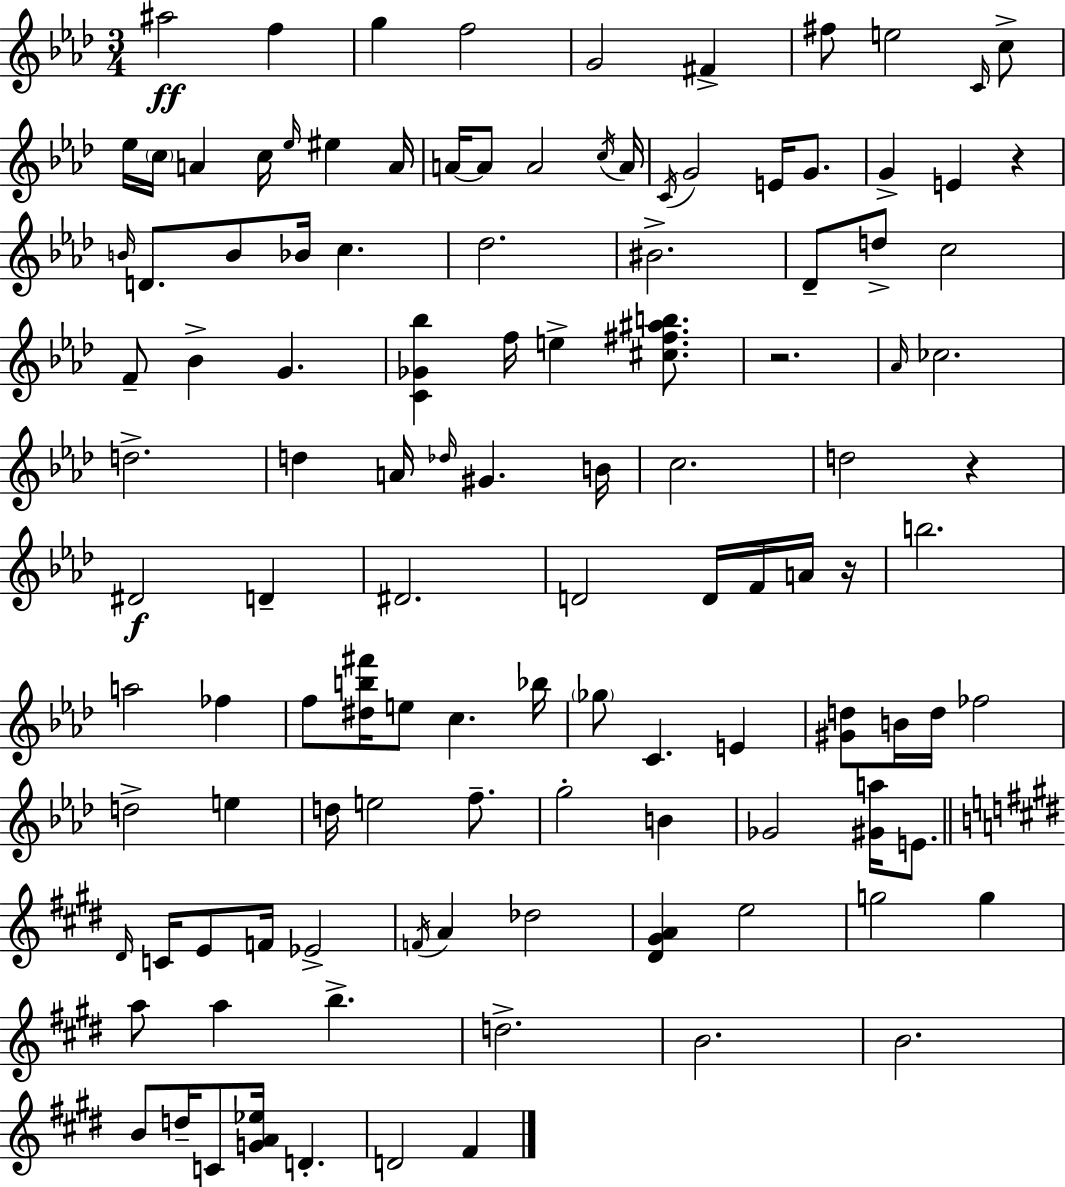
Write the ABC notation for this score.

X:1
T:
M:3/4
L:1/8
K:Ab
!ff!^a4 f2 | g2 f4 | G4 !accent!^F2 | ^f =e4 {C/2} !accent!c |
e/2 c/2 =A2 c/2 {e/2} ^e2 =A/2 | =A/2- =A =A4 {/c/2} =A/2 | {/C/2} G4 =E/2 G3/2 | !accent!G2 =E2 z2 |
{=B/2} =D3/2 =B _B/2 c3 | d6 | !accent!^B6 | !tenuto!D !accent!=d c4 |
!tenuto!F !accent!B2 G3 | [C_Gb]2 f/2 !accent!=e2 [^c^f^a=b]3/2 | z6 | {A/2} _c6 |
!accent!=d6 | =d2 =A/2 {_d/2} ^G3 =B/2 | c6 | =d4 z2 |
!f!^D4 !tenuto!=D2 | ^D6 | =D4 =D/2 F/2 =A/2 z/2 | =b6 |
=a4 _f2 | f [^d=b^f']/2 =e c3 _b/2 | _g C3 =E2 | [^G=d] =B/2 =d/2 _f4 |
!accent!=d4 =e2 | =d/2 =e4 !tenuto!f3/2 | .g4 =B2 | _G4 [^G=a]/2 =E3/2 ||
K:E
{D/2} =C/2 E =F/2 !accent!_E4 | {/=F/2} A2 _d4 | [DGA]2 e4 | =g4 =g2 |
a a2 !accent!b3 | !accent!=d6 | B6 | B6 |
B !tenuto!=d/2 =C [=GA_e]/2 .=D3 | =D4 F2 |]